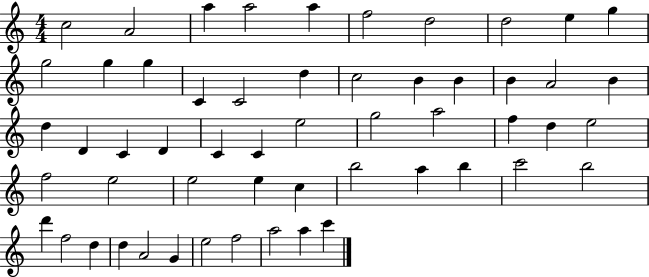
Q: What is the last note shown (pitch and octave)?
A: C6